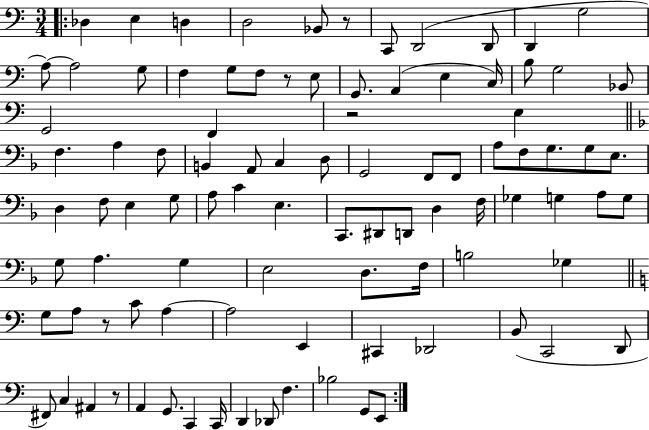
X:1
T:
M:3/4
L:1/8
K:C clef=bass
|: _D,2 E,2 =D,2 | D,4 _B,, z | C,, (D,,4 D,, | D,,2 G,4 |
A,-) A,4 G, | F,2 G, F, z E, | G,,3/2 (A,,2 E,2 C,/2) | B, G,4 _B,, |
G,,4 F,,2 | z4 E,2 ||
K:F clef=bass
F,3 A,2 F, | =B,,2 A,, C,2 D, | G,,4 F,, F,, | A, F, G,3/2 G, E,3/2 |
D,2 F, E,2 G, | A, C2 E,3 | C,,3/2 ^D,, =D,, =D,2 F,/2 | _G,2 =G,2 A, =G, |
G, A,3 G,2 | E,4 D,3/2 F,/2 | =B,4 _G,2 ||
K:C clef=bass
G, A, z C A,2- | A,4 E,,2 | ^C,,2 _D,,4 | (B,, C,,4 D,, |
^F,,) C,2 ^A,,2 z | A,,2 G,,3/2 C,,2 C,,/2 | D,,2 _D,, F,3 | _B,4 G,, E,, :|